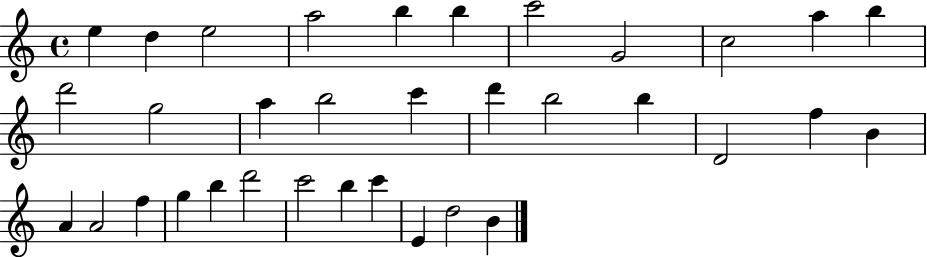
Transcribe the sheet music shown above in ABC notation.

X:1
T:
M:C
L:1/8
K:C
e2 d2 e4 | a4 b2 b2 | c'4 G4 | c4 a2 b2 |
d'4 g4 | a2 b4 c'2 | d'2 b4 b2 | D4 f2 B2 |
A2 A4 f2 | g2 b2 d'4 | c'4 b2 c'2 | E2 d4 B2 |]